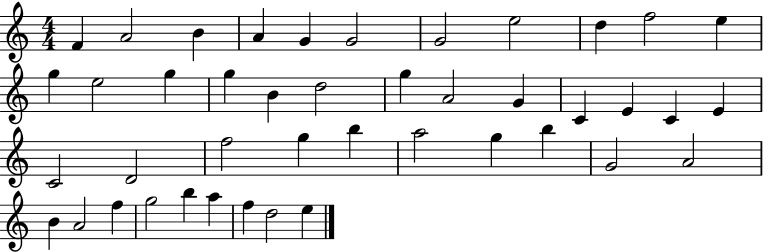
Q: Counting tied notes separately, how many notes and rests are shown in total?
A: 43